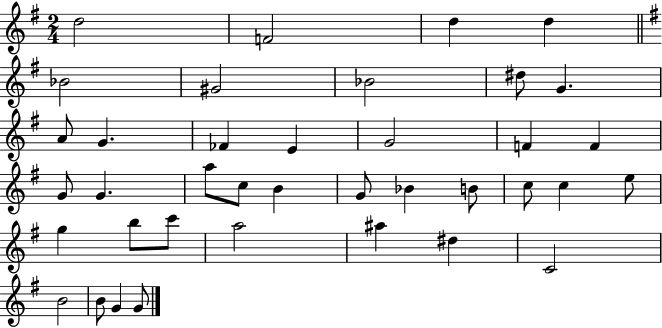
X:1
T:
M:2/4
L:1/8
K:G
d4 | =F4 | d2 d2 ||
K:Em
_B4 | ^G4 | _B4 | ^d G3 |
A G3 | _F2 E2 | G4 | =F2 =F2 |
G G3 | a c B2 | G _B2 =B | c c2 e |
g2 b c' | a4 | ^a2 ^d2 | C4 |
B4 | B G2 G |]